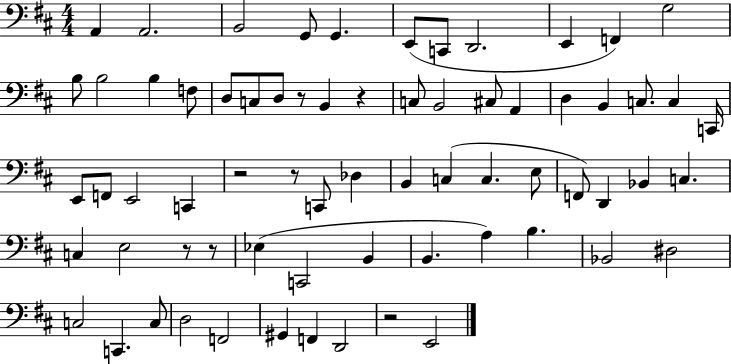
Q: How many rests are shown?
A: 7